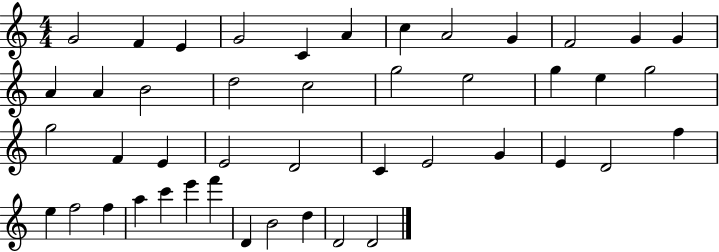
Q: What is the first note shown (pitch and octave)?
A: G4